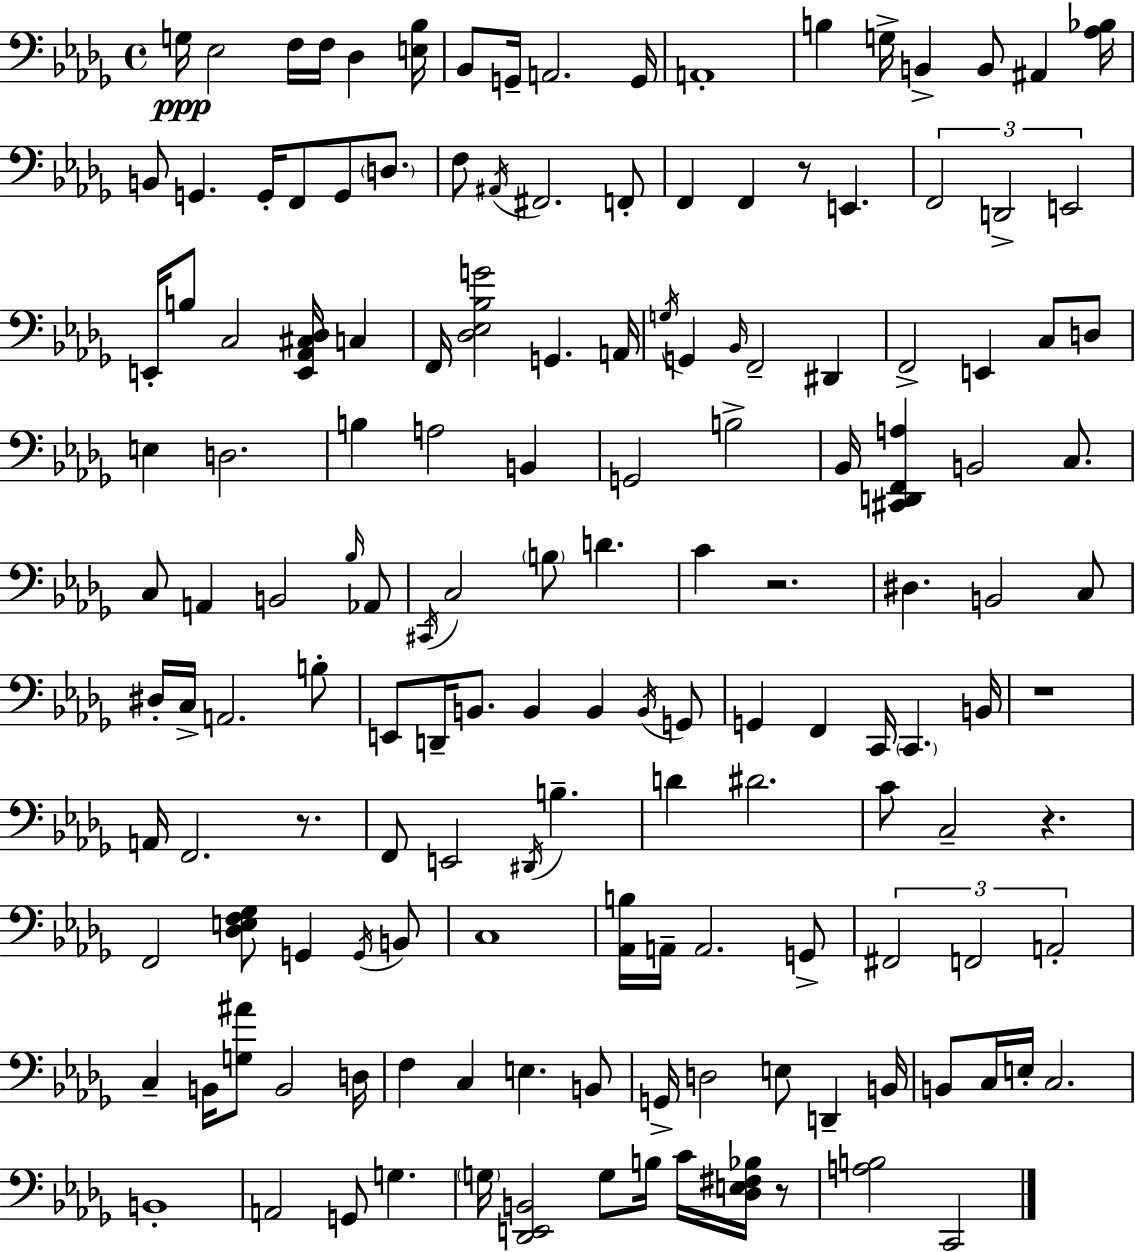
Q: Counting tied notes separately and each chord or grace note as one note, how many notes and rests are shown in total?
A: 150